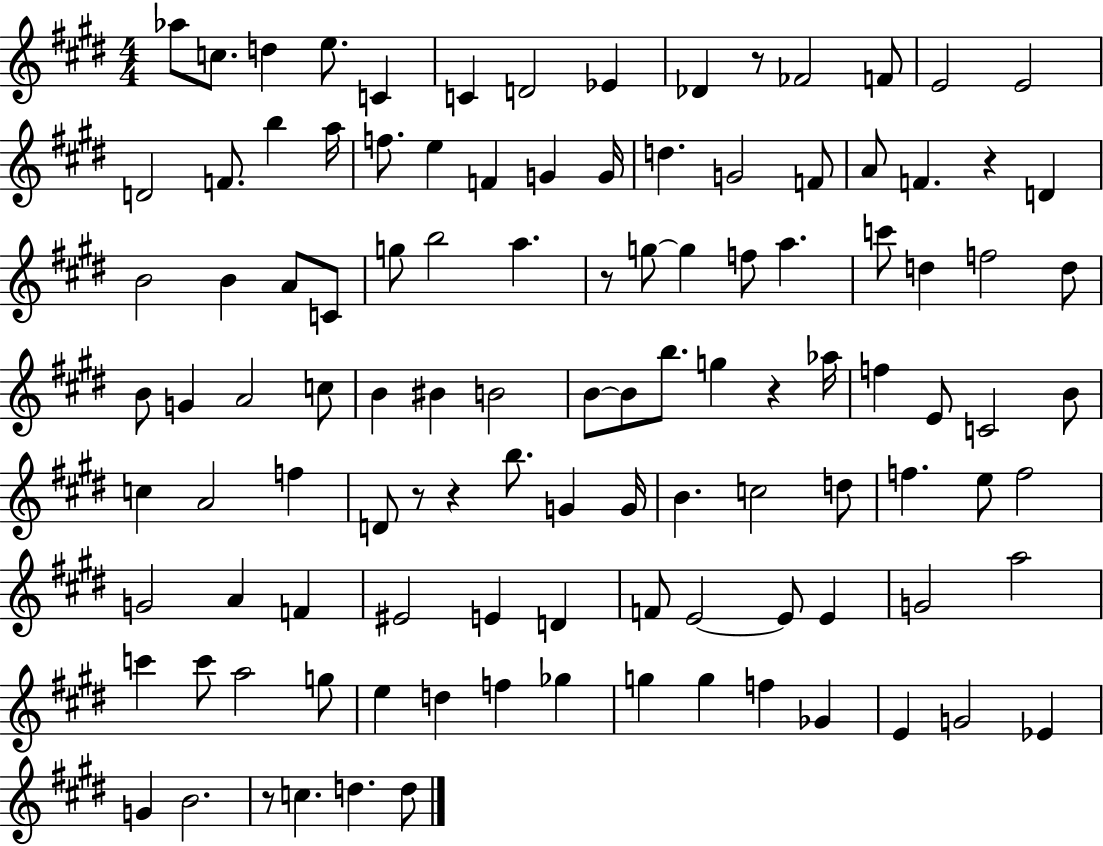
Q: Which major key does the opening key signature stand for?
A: E major